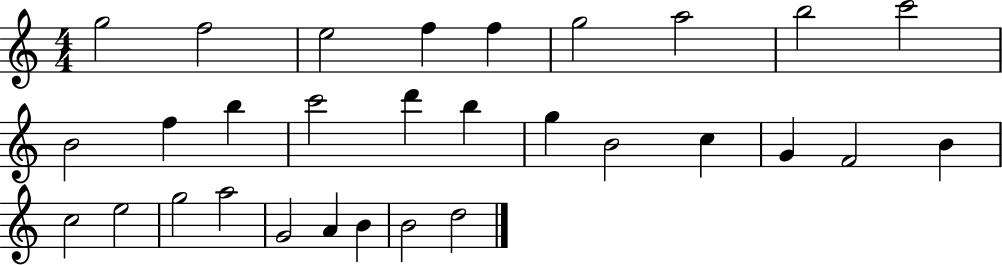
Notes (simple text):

G5/h F5/h E5/h F5/q F5/q G5/h A5/h B5/h C6/h B4/h F5/q B5/q C6/h D6/q B5/q G5/q B4/h C5/q G4/q F4/h B4/q C5/h E5/h G5/h A5/h G4/h A4/q B4/q B4/h D5/h